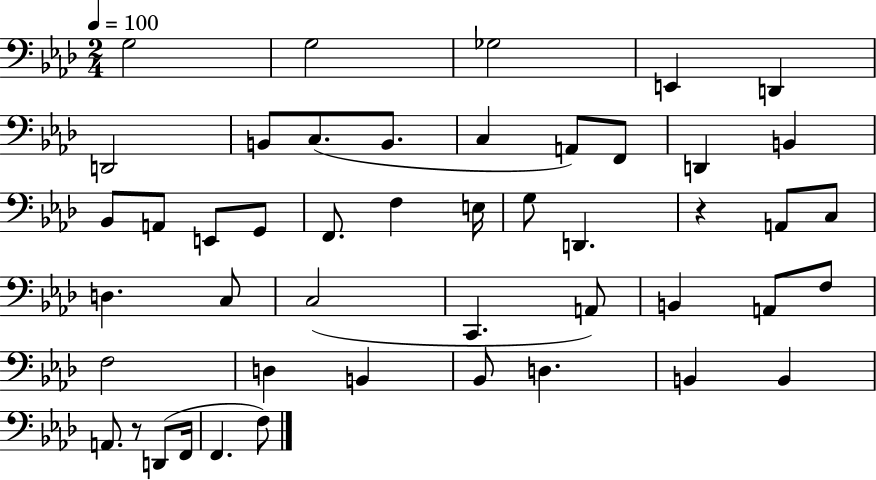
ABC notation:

X:1
T:
M:2/4
L:1/8
Q:1/4=100
K:Ab clef=bass
G,4 | G,4 | _G,4 | =E,,2 =D,,2 |
=D,,4 | =B,, (C,3/2 =B,,3/2 | C,2 =A,,) F,, | =D,,2 =B,,2 |
B,, =A,, =E,, G,, | F,,3/2 F,2 =E,/2 | G, =D,,3 | z2 =A,, C, |
=D,3 C, | (C,4 | C,,3 =A,,) | =B,,2 =A,, F, |
F,4 | =D,2 =B,,2 | B,, =D,3 | =B,,2 =B,,2 |
=A,,3/2 z (=D,, F,,/2 | F,,3 F,) |]